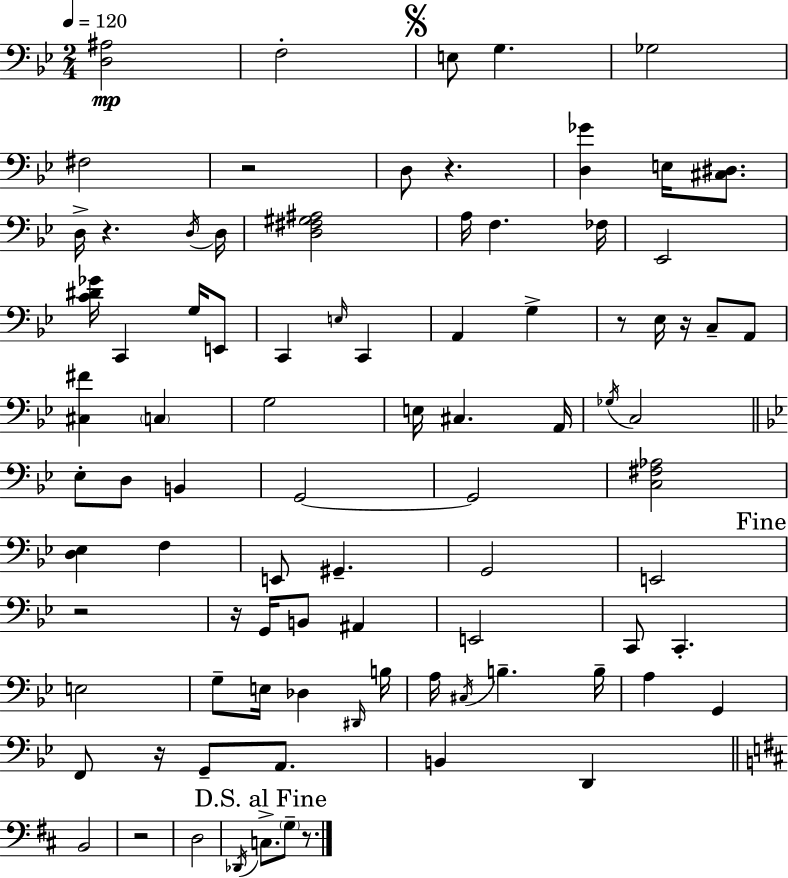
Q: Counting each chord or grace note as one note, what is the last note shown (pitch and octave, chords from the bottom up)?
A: G3